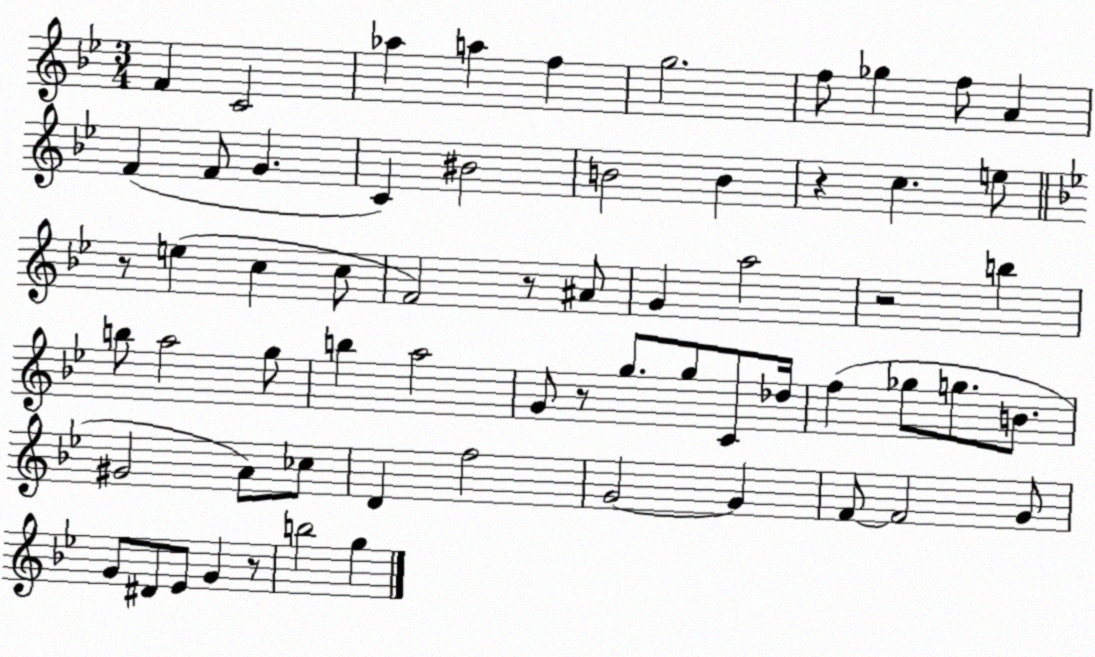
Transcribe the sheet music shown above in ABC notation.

X:1
T:
M:3/4
L:1/8
K:Bb
F2 C4 | _a2 =a2 f2 | g6 | f _g2 f A2 |
(F2 F G3 | C2) ^B4 | =B4 =B2 | z2 c3 =e ||
K:Bb
z (=e2 c2 c | F4) z ^A | G2 a4 | z4 =b2 |
=b a4 g | =b2 a4 | G z g3/2 g C _d/2 | (f2 _g =g3/2 =B3/2 |
^G4 A) _c | D2 f4 | G4- G2 | F- F4 G |
G ^D E G2 z | =b4 g2 |]